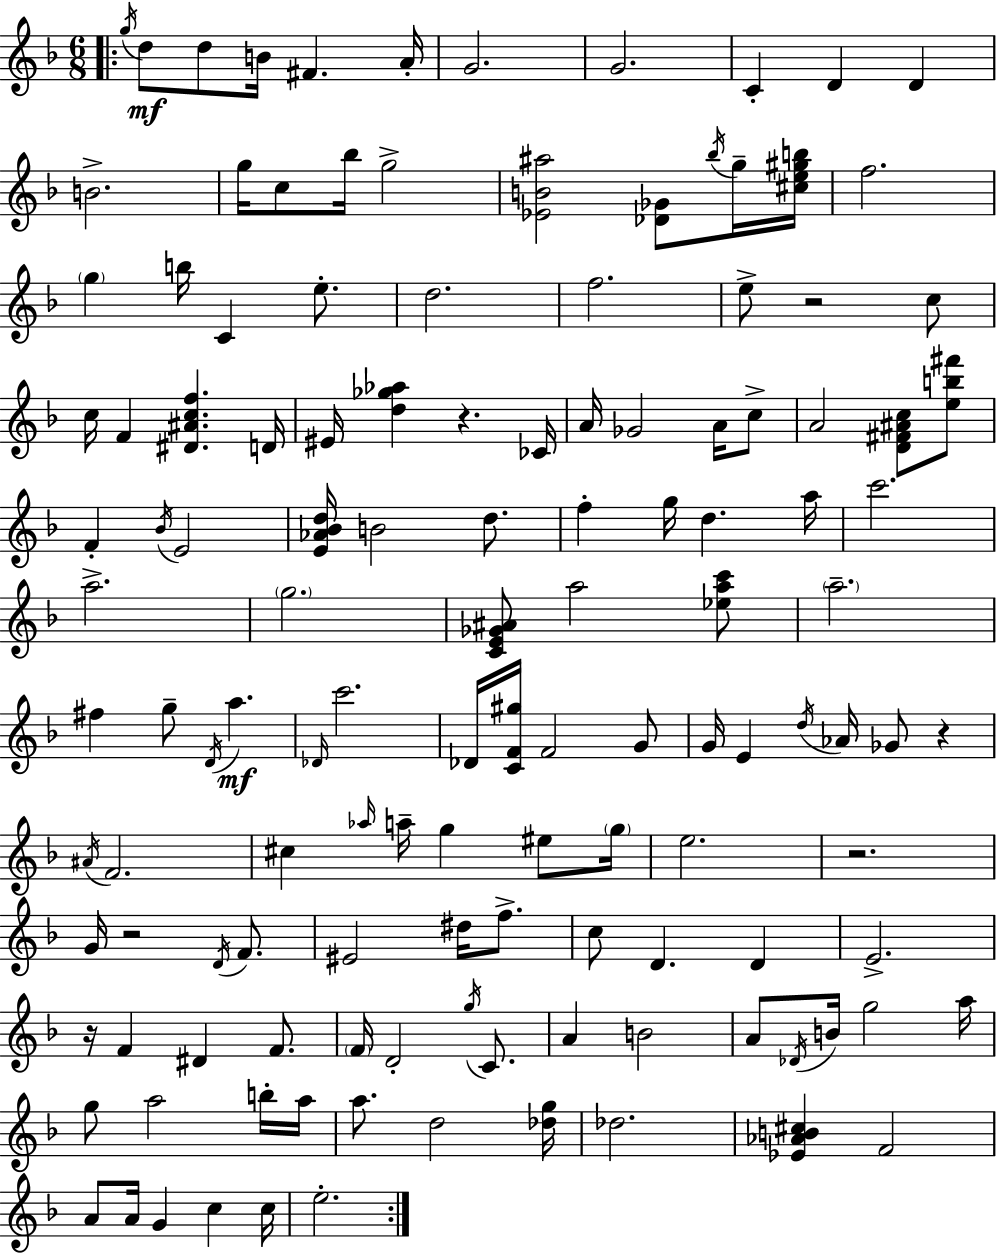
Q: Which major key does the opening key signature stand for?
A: F major